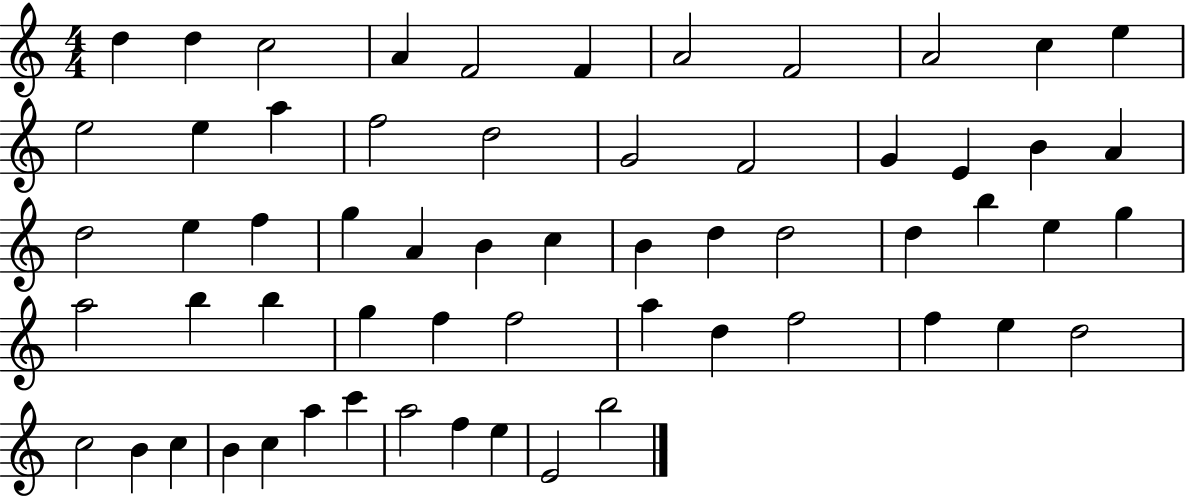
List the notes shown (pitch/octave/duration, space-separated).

D5/q D5/q C5/h A4/q F4/h F4/q A4/h F4/h A4/h C5/q E5/q E5/h E5/q A5/q F5/h D5/h G4/h F4/h G4/q E4/q B4/q A4/q D5/h E5/q F5/q G5/q A4/q B4/q C5/q B4/q D5/q D5/h D5/q B5/q E5/q G5/q A5/h B5/q B5/q G5/q F5/q F5/h A5/q D5/q F5/h F5/q E5/q D5/h C5/h B4/q C5/q B4/q C5/q A5/q C6/q A5/h F5/q E5/q E4/h B5/h